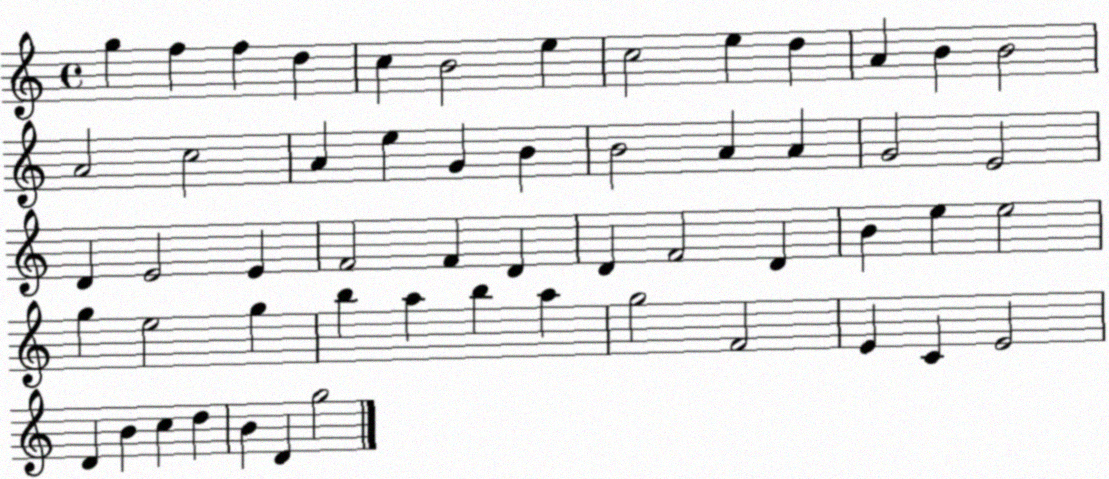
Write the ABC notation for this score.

X:1
T:
M:C
L:1/8
K:C
g2 f2 f2 d2 | c2 B4 e2 | c4 e2 d2 | A2 B2 B4 |
A4 c4 | A2 e2 G2 B2 | B4 A2 A2 | G4 E4 |
D2 E4 E2 | F4 F2 D2 | D2 F4 D2 | B2 e2 e4 |
g2 e4 g2 | b2 a2 b2 a2 | g4 F4 | E2 C2 E4 |
D2 B2 c2 d2 | B2 D2 g4 |]